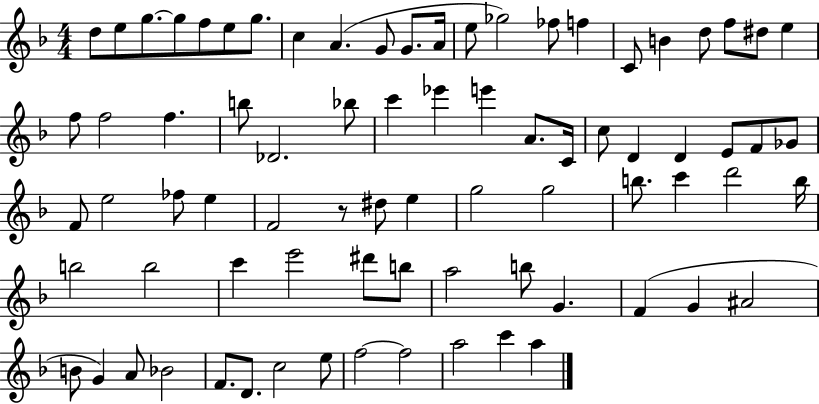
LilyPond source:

{
  \clef treble
  \numericTimeSignature
  \time 4/4
  \key f \major
  d''8 e''8 g''8.~ g''8 f''8 e''8 g''8. | c''4 a'4.( g'8 g'8. a'16 | e''8 ges''2) fes''8 f''4 | c'8 b'4 d''8 f''8 dis''8 e''4 | \break f''8 f''2 f''4. | b''8 des'2. bes''8 | c'''4 ees'''4 e'''4 a'8. c'16 | c''8 d'4 d'4 e'8 f'8 ges'8 | \break f'8 e''2 fes''8 e''4 | f'2 r8 dis''8 e''4 | g''2 g''2 | b''8. c'''4 d'''2 b''16 | \break b''2 b''2 | c'''4 e'''2 dis'''8 b''8 | a''2 b''8 g'4. | f'4( g'4 ais'2 | \break b'8 g'4) a'8 bes'2 | f'8. d'8. c''2 e''8 | f''2~ f''2 | a''2 c'''4 a''4 | \break \bar "|."
}